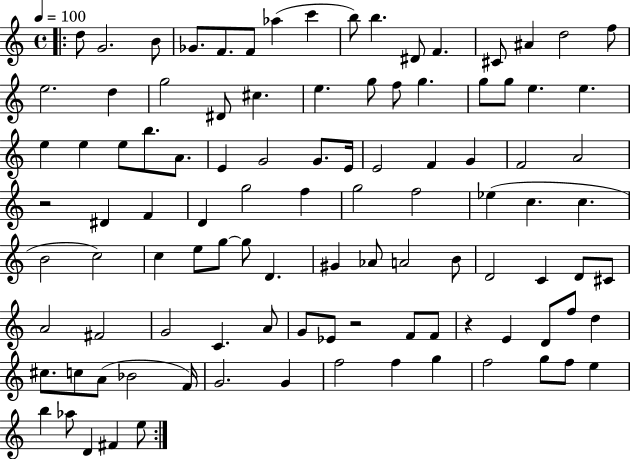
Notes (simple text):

D5/e G4/h. B4/e Gb4/e. F4/e. F4/e Ab5/q C6/q B5/e B5/q. D#4/e F4/q. C#4/e A#4/q D5/h F5/e E5/h. D5/q G5/h D#4/e C#5/q. E5/q. G5/e F5/e G5/q. G5/e G5/e E5/q. E5/q. E5/q E5/q E5/e B5/e. A4/e. E4/q G4/h G4/e. E4/s E4/h F4/q G4/q F4/h A4/h R/h D#4/q F4/q D4/q G5/h F5/q G5/h F5/h Eb5/q C5/q. C5/q. B4/h C5/h C5/q E5/e G5/e G5/e D4/q. G#4/q Ab4/e A4/h B4/e D4/h C4/q D4/e C#4/e A4/h F#4/h G4/h C4/q. A4/e G4/e Eb4/e R/h F4/e F4/e R/q E4/q D4/e F5/e D5/q C#5/e. C5/e A4/e Bb4/h F4/s G4/h. G4/q F5/h F5/q G5/q F5/h G5/e F5/e E5/q B5/q Ab5/e D4/q F#4/q E5/e